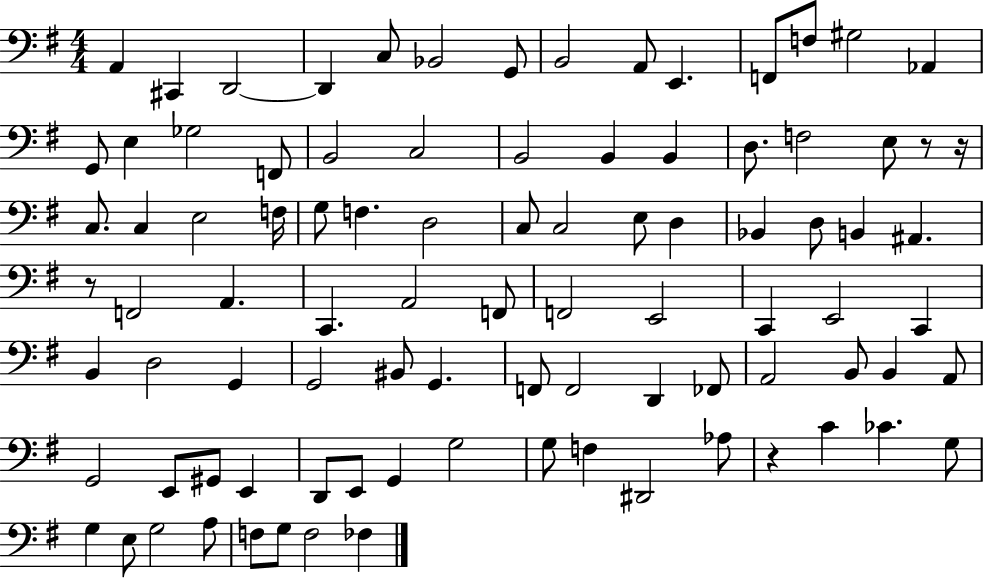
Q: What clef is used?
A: bass